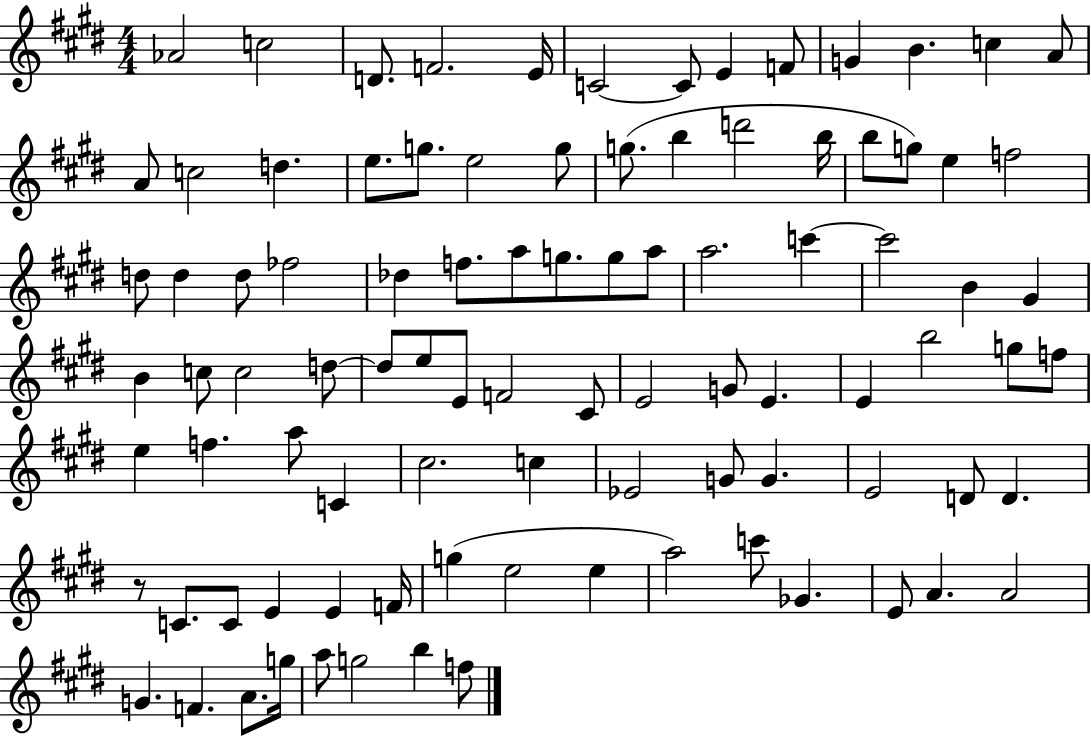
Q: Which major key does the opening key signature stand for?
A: E major